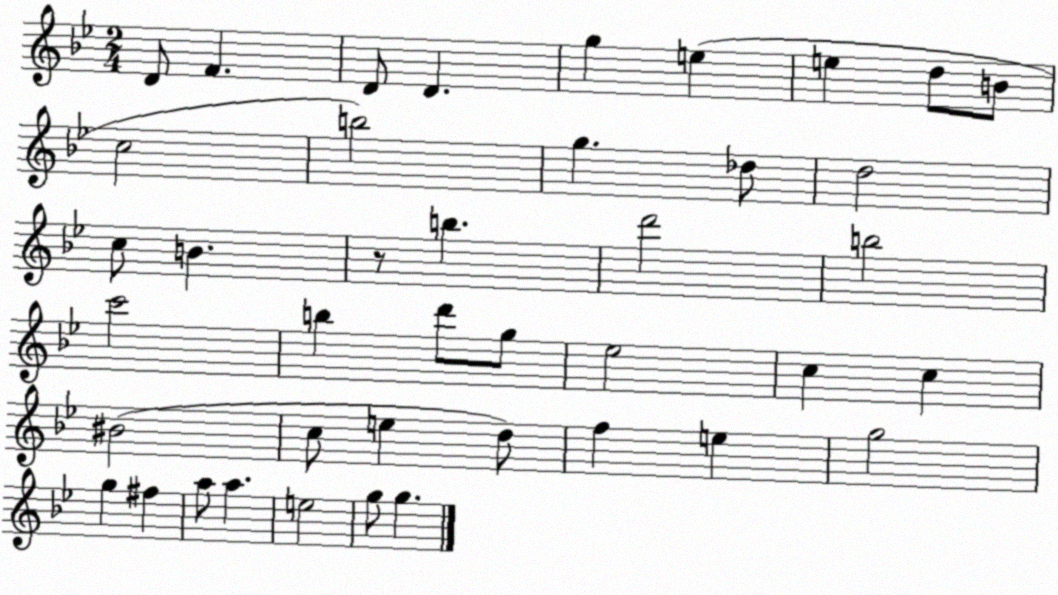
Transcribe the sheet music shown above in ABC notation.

X:1
T:
M:2/4
L:1/8
K:Bb
D F3 | D D3 | g2 (=e2 | =e2 d =B |
c4 | =b4) | g3 _d | d4 |
c =B3 | z =b3 | d'4 | =b4 |
c'4 | =b2 d' g | e4 | c2 c2 |
(^B4 | c =e2 d) | f2 =e2 | g4 |
g2 ^f2 | a a3 | =e4 | g g3 |]